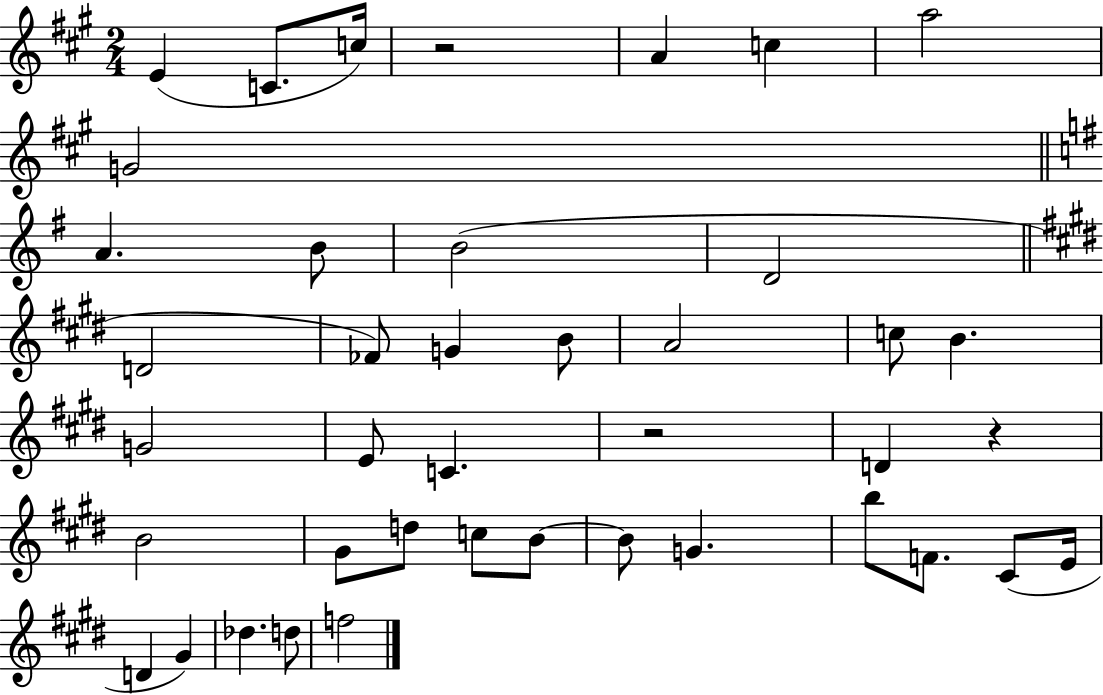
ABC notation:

X:1
T:
M:2/4
L:1/8
K:A
(E2 =C3/2 =c/2) | z4 | A2 =c2 | a4 |
=G4 ||
K:G
A3 B | (B4 | D4 ||
K:E
=D4 | _F) =G2 B | A4 | =c B3 |
=G4 | E =C3 | z4 | =D2 z2 |
B4 | G =d =c B- | B =G3 | b =F3/2 (C E/2 |
=D2 G2) | _d3 =d | =f4 |]